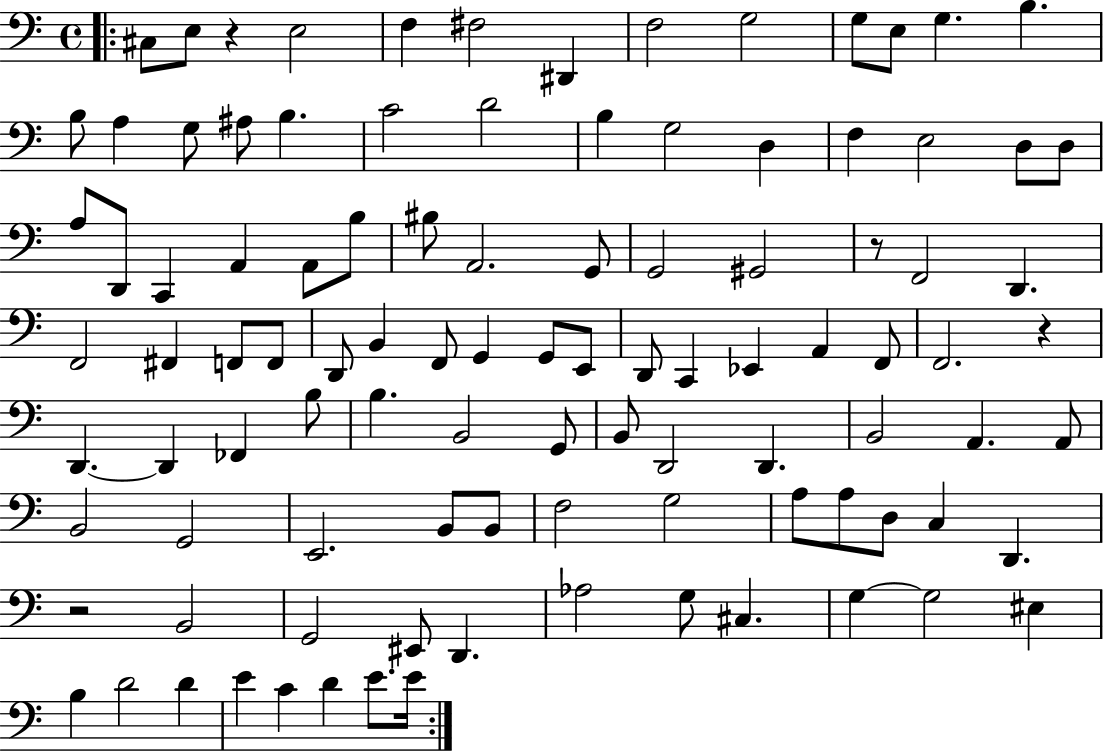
X:1
T:
M:C
L:1/8
K:C clef=bass
|: ^C, E, z2 E,4 | F,2 ^F,4 ^D,,2 | F,4 G,4 | G, E, G,3 B,3 |
B, A,2 G, ^A, B,3 | C4 D4 | B,2 G,4 D,2 | F,2 E,4 D, D, |
A, D,, C,,2 A,,2 A,, B, | ^B, A,,6 G,, | G,,4 ^G,,4 | z F,,4 D,,3 |
F,,4 ^F,,2 =F,, =F,, | D,, B,,2 F,, G,,2 G,, E,, | D,, C,,2 _E,,2 A,,2 F,, | F,,6 z2 |
D,,3- D,,2 _F,,2 B, | B,3 B,,4 G,, | B,, D,,4 D,,3 | B,,4 A,,3 A,, |
B,,4 G,,4 | E,,6 B,, B,, | F,4 G,4 | A, A, D, C,2 D,,3 |
z4 B,,4 | G,,4 ^E,, D,,3 | _A,4 G, ^C,3 | G,2- G,4 ^E,2 |
B,2 D4 D2 | E2 C2 D2 E3/2 E/2 :|